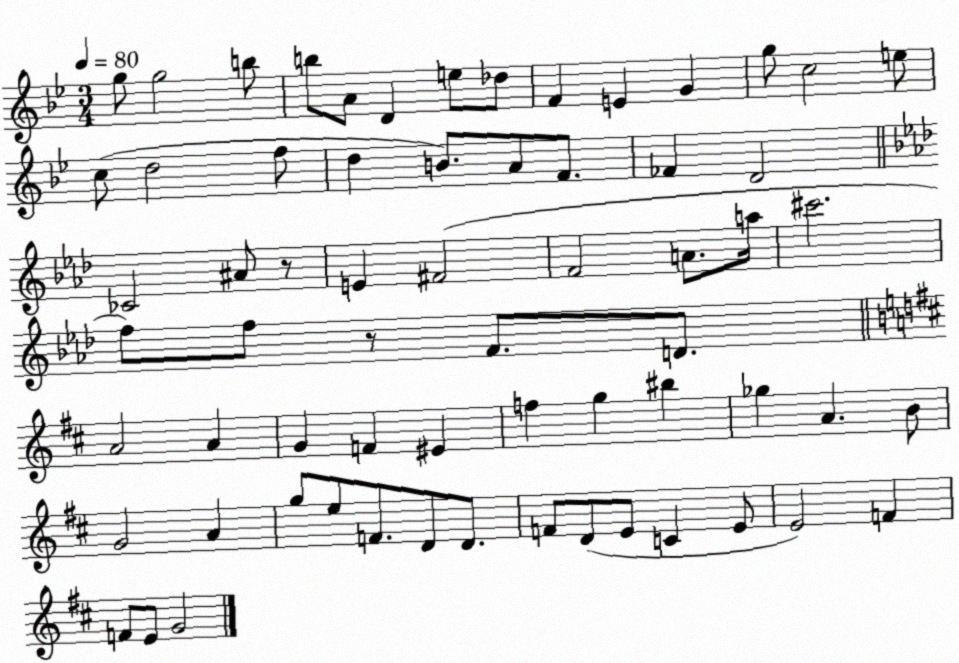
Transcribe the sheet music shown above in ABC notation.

X:1
T:
M:3/4
L:1/8
Q:1/4=80
K:Bb
g g4 =b | =b A D2 =e _d | F2 =E2 G2 | g c4 =e |
(c d4 f | d2 =B3/2) A F3/2 | _F2 D4 ||
K:Ab
_C4 ^A z | =E2 (^F4 | F4 =A3/2 =a/2 | ^c'6 |
f) f z F3/2 =D3/2 ||
K:D
A4 A2 | G2 =F2 ^E2 | =f2 g2 ^b2 | _g2 A3 B |
G4 A2 | g e =F3/2 D D3/2 | =F (D E =C2 E | E4) =F2 |
=F E G4 |]